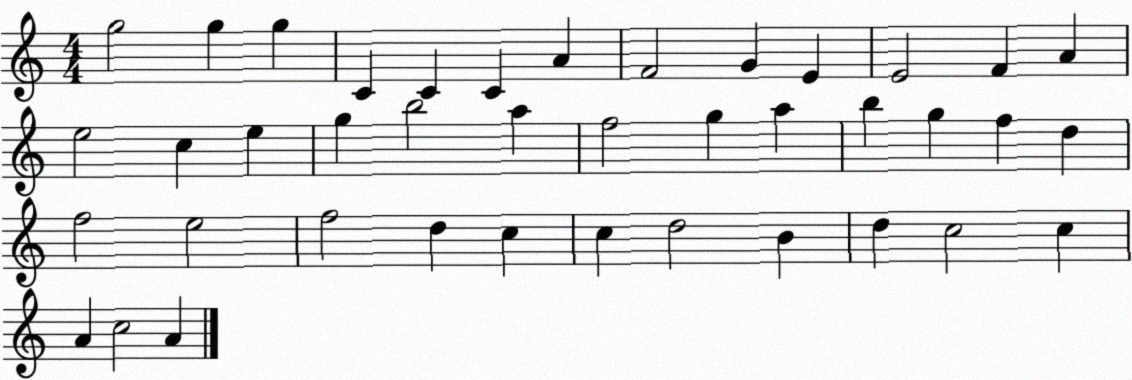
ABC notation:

X:1
T:
M:4/4
L:1/8
K:C
g4 g2 g2 | C2 C2 C2 A2 | F4 G2 E2 | E4 F2 A2 |
e4 c2 e2 | g2 b4 a2 | f4 g2 a2 | b2 g2 f2 d2 |
f4 e4 | f4 d2 c2 | c2 d4 B2 | d2 c4 c2 |
A2 c4 A2 |]